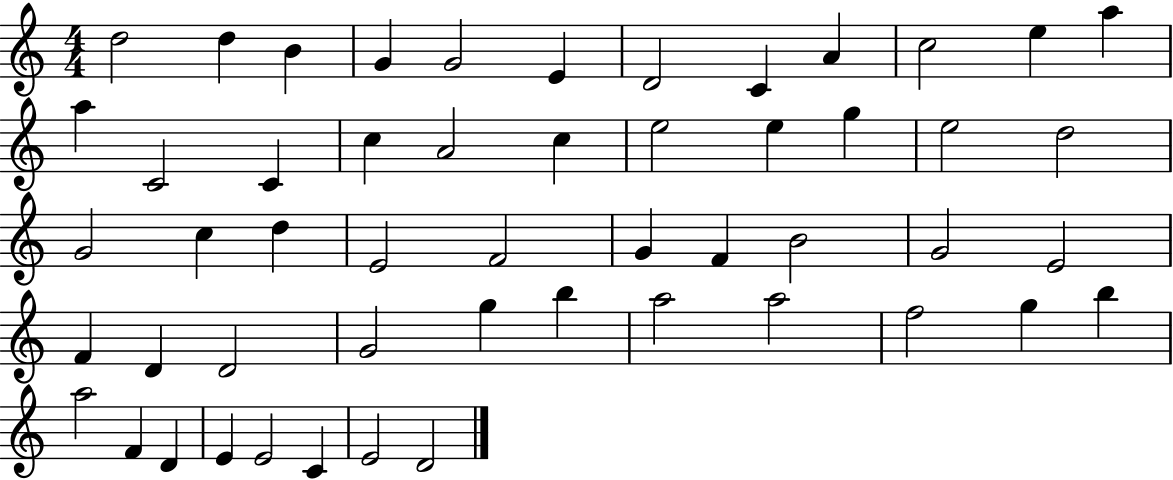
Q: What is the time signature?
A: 4/4